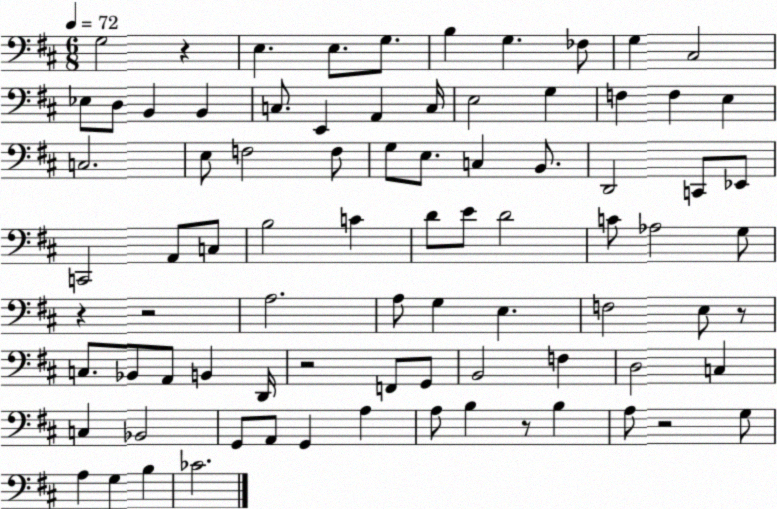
X:1
T:
M:6/8
L:1/8
Q:1/4=72
K:D clef=bass
G,4 z2 | E,3 E,3/2 G,3/2 | B,2 G,3 _F, | G,2 C,4 |
_E, D, B,,2 B,,2 | =C,3/2 E,,2 A,,2 =C,/2 | E,4 G,2 | =F,2 =F,2 E,2 |
=C,6 | E, =F,4 =F, | G, E,3/2 =C,2 B,,3/2 | D,,4 =C,, _E,, |
=C,,4 A,, =C, | B,4 =C2 | D E D4 | =C _A,4 G, |
z2 z4 | A,6 | A, G,2 E,3 | =F,4 E, z |
=C,3/2 _B,, A,, =B,,2 D,,/2 | z4 =F,, G,, | B,,4 =F,2 | D,4 =C,2 |
=C,2 _B,,4 | G,, A,, G,,2 A,2 | A, B,2 z B,2 | A, z4 G, |
A,2 G,2 B,2 | _C6 |]